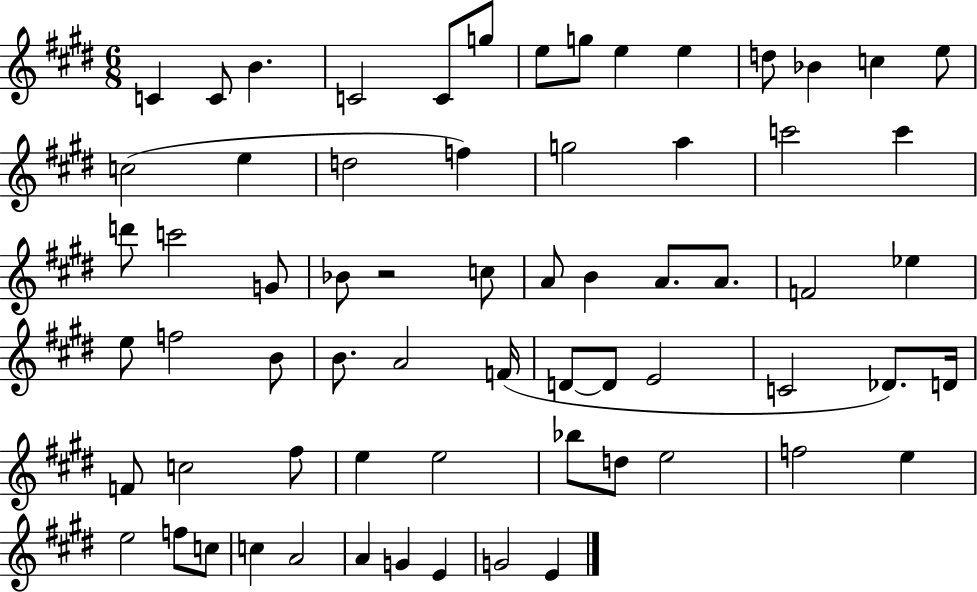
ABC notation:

X:1
T:
M:6/8
L:1/8
K:E
=C2 =C B3 | =C4 =C =g | e =g e2 e2 | =d _B2 =c2 e |
(=c4 e2 | =d4 =f2) | =g4 a2 | =c'4 =c'2 |
=d' =c'4 =G | _B z4 =c | A B2 A3/2 A3/2 | =F4 _e2 |
e =f4 B | B3/2 A4 (=F/2 | =D- =D E4 | =C4 _D3/2) =D/2 |
=F =c4 ^f | e2 e4 | _b =d e4 | =f4 e2 |
e4 =f =c | =c2 A4 | A2 =G2 E2 | =G4 E2 |]